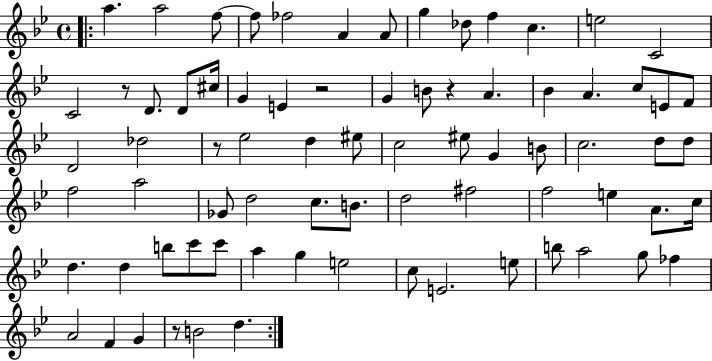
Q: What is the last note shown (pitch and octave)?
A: D5